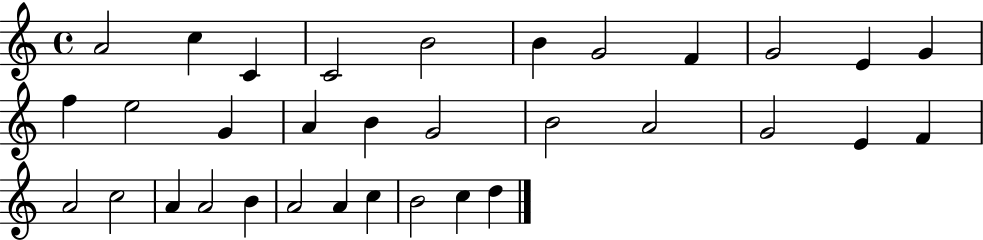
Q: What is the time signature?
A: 4/4